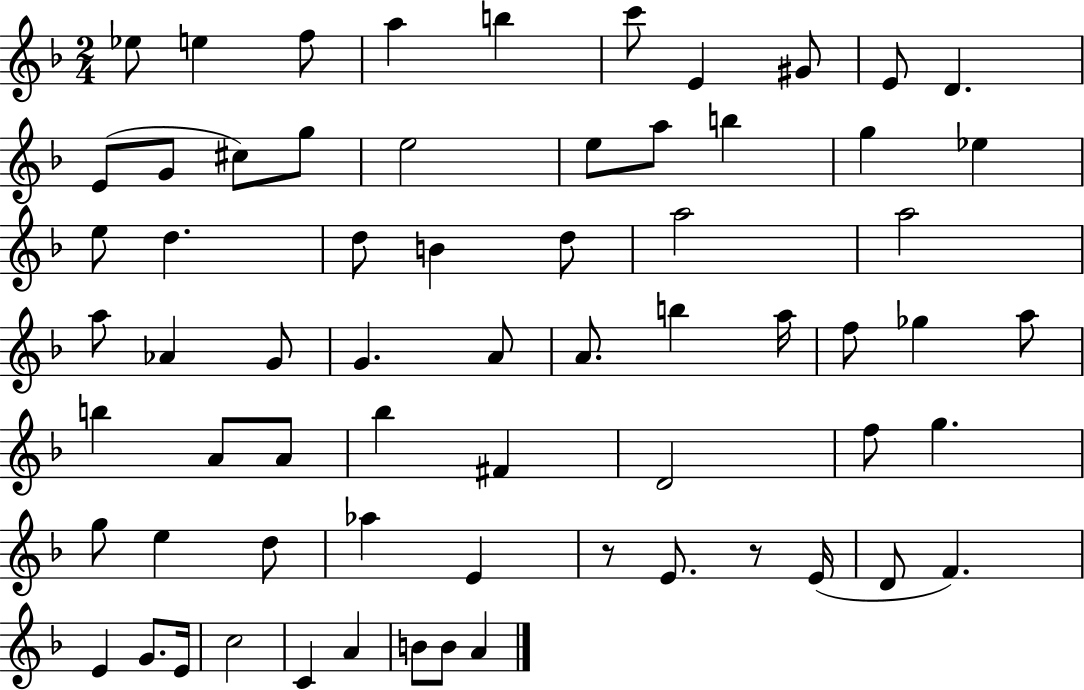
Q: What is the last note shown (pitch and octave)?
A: A4